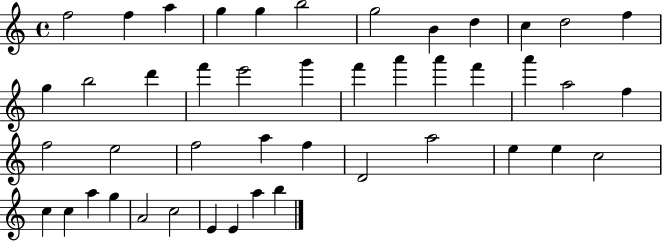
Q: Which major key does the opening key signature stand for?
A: C major